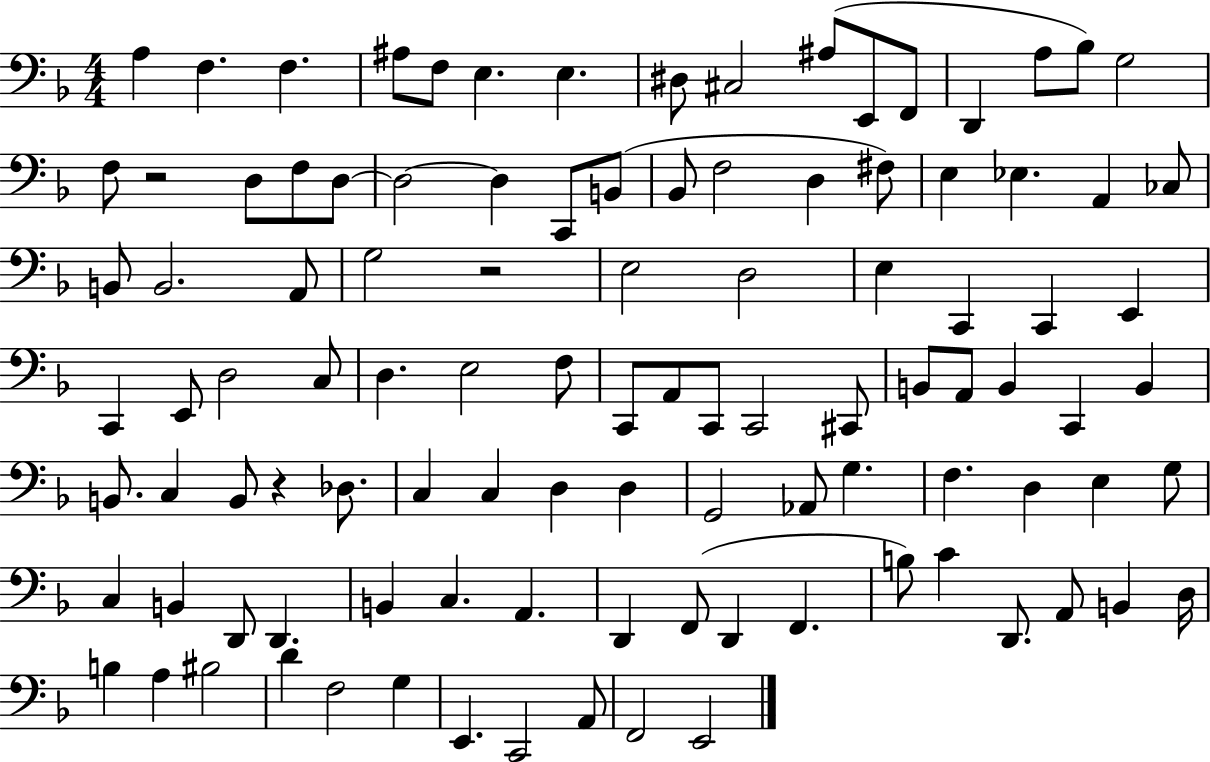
{
  \clef bass
  \numericTimeSignature
  \time 4/4
  \key f \major
  a4 f4. f4. | ais8 f8 e4. e4. | dis8 cis2 ais8( e,8 f,8 | d,4 a8 bes8) g2 | \break f8 r2 d8 f8 d8~ | d2~ d4 c,8 b,8( | bes,8 f2 d4 fis8) | e4 ees4. a,4 ces8 | \break b,8 b,2. a,8 | g2 r2 | e2 d2 | e4 c,4 c,4 e,4 | \break c,4 e,8 d2 c8 | d4. e2 f8 | c,8 a,8 c,8 c,2 cis,8 | b,8 a,8 b,4 c,4 b,4 | \break b,8. c4 b,8 r4 des8. | c4 c4 d4 d4 | g,2 aes,8 g4. | f4. d4 e4 g8 | \break c4 b,4 d,8 d,4. | b,4 c4. a,4. | d,4 f,8( d,4 f,4. | b8) c'4 d,8. a,8 b,4 d16 | \break b4 a4 bis2 | d'4 f2 g4 | e,4. c,2 a,8 | f,2 e,2 | \break \bar "|."
}